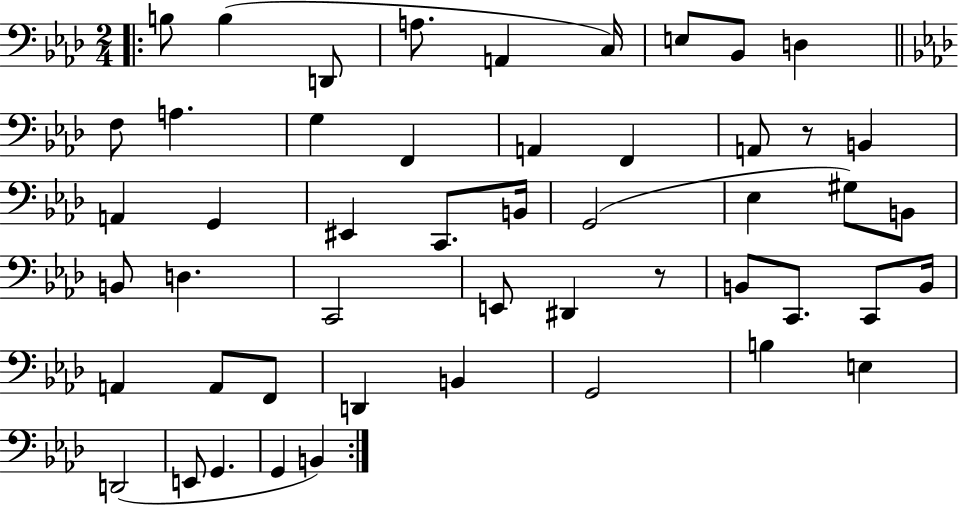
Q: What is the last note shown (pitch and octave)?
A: B2